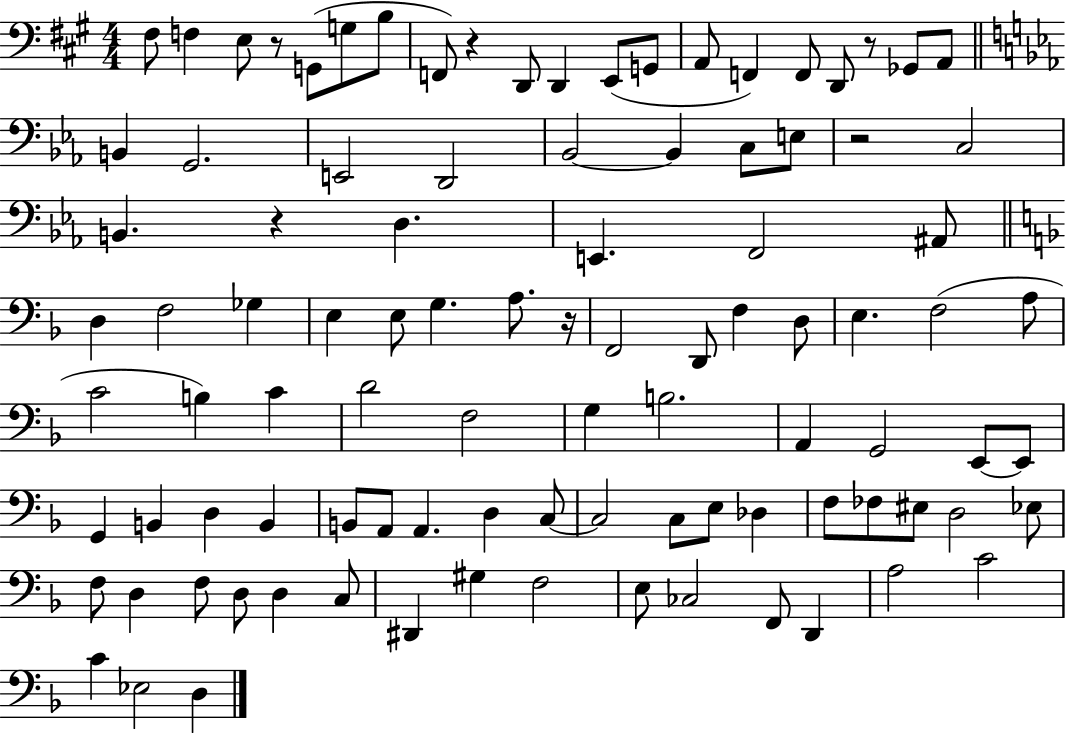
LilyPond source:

{
  \clef bass
  \numericTimeSignature
  \time 4/4
  \key a \major
  fis8 f4 e8 r8 g,8( g8 b8 | f,8) r4 d,8 d,4 e,8( g,8 | a,8 f,4) f,8 d,8 r8 ges,8 a,8 | \bar "||" \break \key ees \major b,4 g,2. | e,2 d,2 | bes,2~ bes,4 c8 e8 | r2 c2 | \break b,4. r4 d4. | e,4. f,2 ais,8 | \bar "||" \break \key f \major d4 f2 ges4 | e4 e8 g4. a8. r16 | f,2 d,8 f4 d8 | e4. f2( a8 | \break c'2 b4) c'4 | d'2 f2 | g4 b2. | a,4 g,2 e,8~ e,8 | \break g,4 b,4 d4 b,4 | b,8 a,8 a,4. d4 c8~ | c2 c8 e8 des4 | f8 fes8 eis8 d2 ees8 | \break f8 d4 f8 d8 d4 c8 | dis,4 gis4 f2 | e8 ces2 f,8 d,4 | a2 c'2 | \break c'4 ees2 d4 | \bar "|."
}